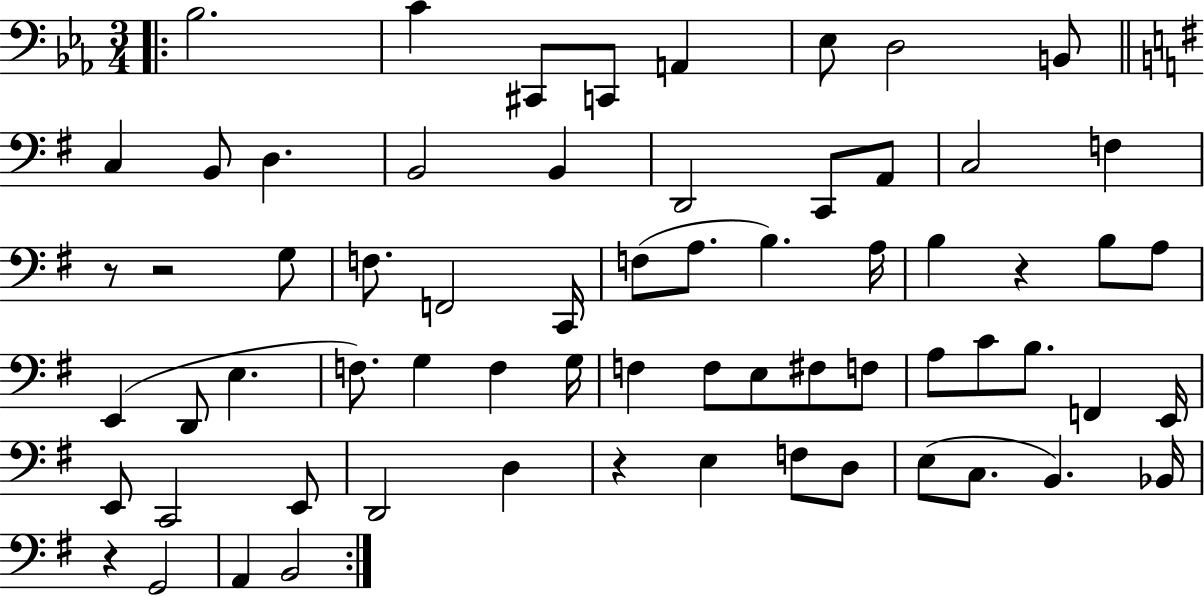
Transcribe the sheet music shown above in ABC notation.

X:1
T:
M:3/4
L:1/8
K:Eb clef=bass
|: B,6 | C2 ^C,, =C,, =A,,2 | E, D,4 =B,, ||
K:G clef=bass
C,2 B,, D,3 | B,,4 B,,2 | D,,4 C,, A,, | C,4 =F,2 |
z z4 G, | =F,3/2 =F,,4 C,,/2 | (=F, A,3/2 B,3) A,/2 | B,2 z2 B, A, |
(E,,2 D,, E,3 | =F,3/2) G,2 =F,2 G,/2 | =F,2 =F, E, ^F, =F, | A, C B,3/2 =F,,2 E,,/2 |
E,, C,,4 E,, | D,,4 D,2 | z2 E,2 =F, D, | (E, C,3/2 B,,3) _B,,/2 |
z2 G,,4 | A,,2 B,,4 :|